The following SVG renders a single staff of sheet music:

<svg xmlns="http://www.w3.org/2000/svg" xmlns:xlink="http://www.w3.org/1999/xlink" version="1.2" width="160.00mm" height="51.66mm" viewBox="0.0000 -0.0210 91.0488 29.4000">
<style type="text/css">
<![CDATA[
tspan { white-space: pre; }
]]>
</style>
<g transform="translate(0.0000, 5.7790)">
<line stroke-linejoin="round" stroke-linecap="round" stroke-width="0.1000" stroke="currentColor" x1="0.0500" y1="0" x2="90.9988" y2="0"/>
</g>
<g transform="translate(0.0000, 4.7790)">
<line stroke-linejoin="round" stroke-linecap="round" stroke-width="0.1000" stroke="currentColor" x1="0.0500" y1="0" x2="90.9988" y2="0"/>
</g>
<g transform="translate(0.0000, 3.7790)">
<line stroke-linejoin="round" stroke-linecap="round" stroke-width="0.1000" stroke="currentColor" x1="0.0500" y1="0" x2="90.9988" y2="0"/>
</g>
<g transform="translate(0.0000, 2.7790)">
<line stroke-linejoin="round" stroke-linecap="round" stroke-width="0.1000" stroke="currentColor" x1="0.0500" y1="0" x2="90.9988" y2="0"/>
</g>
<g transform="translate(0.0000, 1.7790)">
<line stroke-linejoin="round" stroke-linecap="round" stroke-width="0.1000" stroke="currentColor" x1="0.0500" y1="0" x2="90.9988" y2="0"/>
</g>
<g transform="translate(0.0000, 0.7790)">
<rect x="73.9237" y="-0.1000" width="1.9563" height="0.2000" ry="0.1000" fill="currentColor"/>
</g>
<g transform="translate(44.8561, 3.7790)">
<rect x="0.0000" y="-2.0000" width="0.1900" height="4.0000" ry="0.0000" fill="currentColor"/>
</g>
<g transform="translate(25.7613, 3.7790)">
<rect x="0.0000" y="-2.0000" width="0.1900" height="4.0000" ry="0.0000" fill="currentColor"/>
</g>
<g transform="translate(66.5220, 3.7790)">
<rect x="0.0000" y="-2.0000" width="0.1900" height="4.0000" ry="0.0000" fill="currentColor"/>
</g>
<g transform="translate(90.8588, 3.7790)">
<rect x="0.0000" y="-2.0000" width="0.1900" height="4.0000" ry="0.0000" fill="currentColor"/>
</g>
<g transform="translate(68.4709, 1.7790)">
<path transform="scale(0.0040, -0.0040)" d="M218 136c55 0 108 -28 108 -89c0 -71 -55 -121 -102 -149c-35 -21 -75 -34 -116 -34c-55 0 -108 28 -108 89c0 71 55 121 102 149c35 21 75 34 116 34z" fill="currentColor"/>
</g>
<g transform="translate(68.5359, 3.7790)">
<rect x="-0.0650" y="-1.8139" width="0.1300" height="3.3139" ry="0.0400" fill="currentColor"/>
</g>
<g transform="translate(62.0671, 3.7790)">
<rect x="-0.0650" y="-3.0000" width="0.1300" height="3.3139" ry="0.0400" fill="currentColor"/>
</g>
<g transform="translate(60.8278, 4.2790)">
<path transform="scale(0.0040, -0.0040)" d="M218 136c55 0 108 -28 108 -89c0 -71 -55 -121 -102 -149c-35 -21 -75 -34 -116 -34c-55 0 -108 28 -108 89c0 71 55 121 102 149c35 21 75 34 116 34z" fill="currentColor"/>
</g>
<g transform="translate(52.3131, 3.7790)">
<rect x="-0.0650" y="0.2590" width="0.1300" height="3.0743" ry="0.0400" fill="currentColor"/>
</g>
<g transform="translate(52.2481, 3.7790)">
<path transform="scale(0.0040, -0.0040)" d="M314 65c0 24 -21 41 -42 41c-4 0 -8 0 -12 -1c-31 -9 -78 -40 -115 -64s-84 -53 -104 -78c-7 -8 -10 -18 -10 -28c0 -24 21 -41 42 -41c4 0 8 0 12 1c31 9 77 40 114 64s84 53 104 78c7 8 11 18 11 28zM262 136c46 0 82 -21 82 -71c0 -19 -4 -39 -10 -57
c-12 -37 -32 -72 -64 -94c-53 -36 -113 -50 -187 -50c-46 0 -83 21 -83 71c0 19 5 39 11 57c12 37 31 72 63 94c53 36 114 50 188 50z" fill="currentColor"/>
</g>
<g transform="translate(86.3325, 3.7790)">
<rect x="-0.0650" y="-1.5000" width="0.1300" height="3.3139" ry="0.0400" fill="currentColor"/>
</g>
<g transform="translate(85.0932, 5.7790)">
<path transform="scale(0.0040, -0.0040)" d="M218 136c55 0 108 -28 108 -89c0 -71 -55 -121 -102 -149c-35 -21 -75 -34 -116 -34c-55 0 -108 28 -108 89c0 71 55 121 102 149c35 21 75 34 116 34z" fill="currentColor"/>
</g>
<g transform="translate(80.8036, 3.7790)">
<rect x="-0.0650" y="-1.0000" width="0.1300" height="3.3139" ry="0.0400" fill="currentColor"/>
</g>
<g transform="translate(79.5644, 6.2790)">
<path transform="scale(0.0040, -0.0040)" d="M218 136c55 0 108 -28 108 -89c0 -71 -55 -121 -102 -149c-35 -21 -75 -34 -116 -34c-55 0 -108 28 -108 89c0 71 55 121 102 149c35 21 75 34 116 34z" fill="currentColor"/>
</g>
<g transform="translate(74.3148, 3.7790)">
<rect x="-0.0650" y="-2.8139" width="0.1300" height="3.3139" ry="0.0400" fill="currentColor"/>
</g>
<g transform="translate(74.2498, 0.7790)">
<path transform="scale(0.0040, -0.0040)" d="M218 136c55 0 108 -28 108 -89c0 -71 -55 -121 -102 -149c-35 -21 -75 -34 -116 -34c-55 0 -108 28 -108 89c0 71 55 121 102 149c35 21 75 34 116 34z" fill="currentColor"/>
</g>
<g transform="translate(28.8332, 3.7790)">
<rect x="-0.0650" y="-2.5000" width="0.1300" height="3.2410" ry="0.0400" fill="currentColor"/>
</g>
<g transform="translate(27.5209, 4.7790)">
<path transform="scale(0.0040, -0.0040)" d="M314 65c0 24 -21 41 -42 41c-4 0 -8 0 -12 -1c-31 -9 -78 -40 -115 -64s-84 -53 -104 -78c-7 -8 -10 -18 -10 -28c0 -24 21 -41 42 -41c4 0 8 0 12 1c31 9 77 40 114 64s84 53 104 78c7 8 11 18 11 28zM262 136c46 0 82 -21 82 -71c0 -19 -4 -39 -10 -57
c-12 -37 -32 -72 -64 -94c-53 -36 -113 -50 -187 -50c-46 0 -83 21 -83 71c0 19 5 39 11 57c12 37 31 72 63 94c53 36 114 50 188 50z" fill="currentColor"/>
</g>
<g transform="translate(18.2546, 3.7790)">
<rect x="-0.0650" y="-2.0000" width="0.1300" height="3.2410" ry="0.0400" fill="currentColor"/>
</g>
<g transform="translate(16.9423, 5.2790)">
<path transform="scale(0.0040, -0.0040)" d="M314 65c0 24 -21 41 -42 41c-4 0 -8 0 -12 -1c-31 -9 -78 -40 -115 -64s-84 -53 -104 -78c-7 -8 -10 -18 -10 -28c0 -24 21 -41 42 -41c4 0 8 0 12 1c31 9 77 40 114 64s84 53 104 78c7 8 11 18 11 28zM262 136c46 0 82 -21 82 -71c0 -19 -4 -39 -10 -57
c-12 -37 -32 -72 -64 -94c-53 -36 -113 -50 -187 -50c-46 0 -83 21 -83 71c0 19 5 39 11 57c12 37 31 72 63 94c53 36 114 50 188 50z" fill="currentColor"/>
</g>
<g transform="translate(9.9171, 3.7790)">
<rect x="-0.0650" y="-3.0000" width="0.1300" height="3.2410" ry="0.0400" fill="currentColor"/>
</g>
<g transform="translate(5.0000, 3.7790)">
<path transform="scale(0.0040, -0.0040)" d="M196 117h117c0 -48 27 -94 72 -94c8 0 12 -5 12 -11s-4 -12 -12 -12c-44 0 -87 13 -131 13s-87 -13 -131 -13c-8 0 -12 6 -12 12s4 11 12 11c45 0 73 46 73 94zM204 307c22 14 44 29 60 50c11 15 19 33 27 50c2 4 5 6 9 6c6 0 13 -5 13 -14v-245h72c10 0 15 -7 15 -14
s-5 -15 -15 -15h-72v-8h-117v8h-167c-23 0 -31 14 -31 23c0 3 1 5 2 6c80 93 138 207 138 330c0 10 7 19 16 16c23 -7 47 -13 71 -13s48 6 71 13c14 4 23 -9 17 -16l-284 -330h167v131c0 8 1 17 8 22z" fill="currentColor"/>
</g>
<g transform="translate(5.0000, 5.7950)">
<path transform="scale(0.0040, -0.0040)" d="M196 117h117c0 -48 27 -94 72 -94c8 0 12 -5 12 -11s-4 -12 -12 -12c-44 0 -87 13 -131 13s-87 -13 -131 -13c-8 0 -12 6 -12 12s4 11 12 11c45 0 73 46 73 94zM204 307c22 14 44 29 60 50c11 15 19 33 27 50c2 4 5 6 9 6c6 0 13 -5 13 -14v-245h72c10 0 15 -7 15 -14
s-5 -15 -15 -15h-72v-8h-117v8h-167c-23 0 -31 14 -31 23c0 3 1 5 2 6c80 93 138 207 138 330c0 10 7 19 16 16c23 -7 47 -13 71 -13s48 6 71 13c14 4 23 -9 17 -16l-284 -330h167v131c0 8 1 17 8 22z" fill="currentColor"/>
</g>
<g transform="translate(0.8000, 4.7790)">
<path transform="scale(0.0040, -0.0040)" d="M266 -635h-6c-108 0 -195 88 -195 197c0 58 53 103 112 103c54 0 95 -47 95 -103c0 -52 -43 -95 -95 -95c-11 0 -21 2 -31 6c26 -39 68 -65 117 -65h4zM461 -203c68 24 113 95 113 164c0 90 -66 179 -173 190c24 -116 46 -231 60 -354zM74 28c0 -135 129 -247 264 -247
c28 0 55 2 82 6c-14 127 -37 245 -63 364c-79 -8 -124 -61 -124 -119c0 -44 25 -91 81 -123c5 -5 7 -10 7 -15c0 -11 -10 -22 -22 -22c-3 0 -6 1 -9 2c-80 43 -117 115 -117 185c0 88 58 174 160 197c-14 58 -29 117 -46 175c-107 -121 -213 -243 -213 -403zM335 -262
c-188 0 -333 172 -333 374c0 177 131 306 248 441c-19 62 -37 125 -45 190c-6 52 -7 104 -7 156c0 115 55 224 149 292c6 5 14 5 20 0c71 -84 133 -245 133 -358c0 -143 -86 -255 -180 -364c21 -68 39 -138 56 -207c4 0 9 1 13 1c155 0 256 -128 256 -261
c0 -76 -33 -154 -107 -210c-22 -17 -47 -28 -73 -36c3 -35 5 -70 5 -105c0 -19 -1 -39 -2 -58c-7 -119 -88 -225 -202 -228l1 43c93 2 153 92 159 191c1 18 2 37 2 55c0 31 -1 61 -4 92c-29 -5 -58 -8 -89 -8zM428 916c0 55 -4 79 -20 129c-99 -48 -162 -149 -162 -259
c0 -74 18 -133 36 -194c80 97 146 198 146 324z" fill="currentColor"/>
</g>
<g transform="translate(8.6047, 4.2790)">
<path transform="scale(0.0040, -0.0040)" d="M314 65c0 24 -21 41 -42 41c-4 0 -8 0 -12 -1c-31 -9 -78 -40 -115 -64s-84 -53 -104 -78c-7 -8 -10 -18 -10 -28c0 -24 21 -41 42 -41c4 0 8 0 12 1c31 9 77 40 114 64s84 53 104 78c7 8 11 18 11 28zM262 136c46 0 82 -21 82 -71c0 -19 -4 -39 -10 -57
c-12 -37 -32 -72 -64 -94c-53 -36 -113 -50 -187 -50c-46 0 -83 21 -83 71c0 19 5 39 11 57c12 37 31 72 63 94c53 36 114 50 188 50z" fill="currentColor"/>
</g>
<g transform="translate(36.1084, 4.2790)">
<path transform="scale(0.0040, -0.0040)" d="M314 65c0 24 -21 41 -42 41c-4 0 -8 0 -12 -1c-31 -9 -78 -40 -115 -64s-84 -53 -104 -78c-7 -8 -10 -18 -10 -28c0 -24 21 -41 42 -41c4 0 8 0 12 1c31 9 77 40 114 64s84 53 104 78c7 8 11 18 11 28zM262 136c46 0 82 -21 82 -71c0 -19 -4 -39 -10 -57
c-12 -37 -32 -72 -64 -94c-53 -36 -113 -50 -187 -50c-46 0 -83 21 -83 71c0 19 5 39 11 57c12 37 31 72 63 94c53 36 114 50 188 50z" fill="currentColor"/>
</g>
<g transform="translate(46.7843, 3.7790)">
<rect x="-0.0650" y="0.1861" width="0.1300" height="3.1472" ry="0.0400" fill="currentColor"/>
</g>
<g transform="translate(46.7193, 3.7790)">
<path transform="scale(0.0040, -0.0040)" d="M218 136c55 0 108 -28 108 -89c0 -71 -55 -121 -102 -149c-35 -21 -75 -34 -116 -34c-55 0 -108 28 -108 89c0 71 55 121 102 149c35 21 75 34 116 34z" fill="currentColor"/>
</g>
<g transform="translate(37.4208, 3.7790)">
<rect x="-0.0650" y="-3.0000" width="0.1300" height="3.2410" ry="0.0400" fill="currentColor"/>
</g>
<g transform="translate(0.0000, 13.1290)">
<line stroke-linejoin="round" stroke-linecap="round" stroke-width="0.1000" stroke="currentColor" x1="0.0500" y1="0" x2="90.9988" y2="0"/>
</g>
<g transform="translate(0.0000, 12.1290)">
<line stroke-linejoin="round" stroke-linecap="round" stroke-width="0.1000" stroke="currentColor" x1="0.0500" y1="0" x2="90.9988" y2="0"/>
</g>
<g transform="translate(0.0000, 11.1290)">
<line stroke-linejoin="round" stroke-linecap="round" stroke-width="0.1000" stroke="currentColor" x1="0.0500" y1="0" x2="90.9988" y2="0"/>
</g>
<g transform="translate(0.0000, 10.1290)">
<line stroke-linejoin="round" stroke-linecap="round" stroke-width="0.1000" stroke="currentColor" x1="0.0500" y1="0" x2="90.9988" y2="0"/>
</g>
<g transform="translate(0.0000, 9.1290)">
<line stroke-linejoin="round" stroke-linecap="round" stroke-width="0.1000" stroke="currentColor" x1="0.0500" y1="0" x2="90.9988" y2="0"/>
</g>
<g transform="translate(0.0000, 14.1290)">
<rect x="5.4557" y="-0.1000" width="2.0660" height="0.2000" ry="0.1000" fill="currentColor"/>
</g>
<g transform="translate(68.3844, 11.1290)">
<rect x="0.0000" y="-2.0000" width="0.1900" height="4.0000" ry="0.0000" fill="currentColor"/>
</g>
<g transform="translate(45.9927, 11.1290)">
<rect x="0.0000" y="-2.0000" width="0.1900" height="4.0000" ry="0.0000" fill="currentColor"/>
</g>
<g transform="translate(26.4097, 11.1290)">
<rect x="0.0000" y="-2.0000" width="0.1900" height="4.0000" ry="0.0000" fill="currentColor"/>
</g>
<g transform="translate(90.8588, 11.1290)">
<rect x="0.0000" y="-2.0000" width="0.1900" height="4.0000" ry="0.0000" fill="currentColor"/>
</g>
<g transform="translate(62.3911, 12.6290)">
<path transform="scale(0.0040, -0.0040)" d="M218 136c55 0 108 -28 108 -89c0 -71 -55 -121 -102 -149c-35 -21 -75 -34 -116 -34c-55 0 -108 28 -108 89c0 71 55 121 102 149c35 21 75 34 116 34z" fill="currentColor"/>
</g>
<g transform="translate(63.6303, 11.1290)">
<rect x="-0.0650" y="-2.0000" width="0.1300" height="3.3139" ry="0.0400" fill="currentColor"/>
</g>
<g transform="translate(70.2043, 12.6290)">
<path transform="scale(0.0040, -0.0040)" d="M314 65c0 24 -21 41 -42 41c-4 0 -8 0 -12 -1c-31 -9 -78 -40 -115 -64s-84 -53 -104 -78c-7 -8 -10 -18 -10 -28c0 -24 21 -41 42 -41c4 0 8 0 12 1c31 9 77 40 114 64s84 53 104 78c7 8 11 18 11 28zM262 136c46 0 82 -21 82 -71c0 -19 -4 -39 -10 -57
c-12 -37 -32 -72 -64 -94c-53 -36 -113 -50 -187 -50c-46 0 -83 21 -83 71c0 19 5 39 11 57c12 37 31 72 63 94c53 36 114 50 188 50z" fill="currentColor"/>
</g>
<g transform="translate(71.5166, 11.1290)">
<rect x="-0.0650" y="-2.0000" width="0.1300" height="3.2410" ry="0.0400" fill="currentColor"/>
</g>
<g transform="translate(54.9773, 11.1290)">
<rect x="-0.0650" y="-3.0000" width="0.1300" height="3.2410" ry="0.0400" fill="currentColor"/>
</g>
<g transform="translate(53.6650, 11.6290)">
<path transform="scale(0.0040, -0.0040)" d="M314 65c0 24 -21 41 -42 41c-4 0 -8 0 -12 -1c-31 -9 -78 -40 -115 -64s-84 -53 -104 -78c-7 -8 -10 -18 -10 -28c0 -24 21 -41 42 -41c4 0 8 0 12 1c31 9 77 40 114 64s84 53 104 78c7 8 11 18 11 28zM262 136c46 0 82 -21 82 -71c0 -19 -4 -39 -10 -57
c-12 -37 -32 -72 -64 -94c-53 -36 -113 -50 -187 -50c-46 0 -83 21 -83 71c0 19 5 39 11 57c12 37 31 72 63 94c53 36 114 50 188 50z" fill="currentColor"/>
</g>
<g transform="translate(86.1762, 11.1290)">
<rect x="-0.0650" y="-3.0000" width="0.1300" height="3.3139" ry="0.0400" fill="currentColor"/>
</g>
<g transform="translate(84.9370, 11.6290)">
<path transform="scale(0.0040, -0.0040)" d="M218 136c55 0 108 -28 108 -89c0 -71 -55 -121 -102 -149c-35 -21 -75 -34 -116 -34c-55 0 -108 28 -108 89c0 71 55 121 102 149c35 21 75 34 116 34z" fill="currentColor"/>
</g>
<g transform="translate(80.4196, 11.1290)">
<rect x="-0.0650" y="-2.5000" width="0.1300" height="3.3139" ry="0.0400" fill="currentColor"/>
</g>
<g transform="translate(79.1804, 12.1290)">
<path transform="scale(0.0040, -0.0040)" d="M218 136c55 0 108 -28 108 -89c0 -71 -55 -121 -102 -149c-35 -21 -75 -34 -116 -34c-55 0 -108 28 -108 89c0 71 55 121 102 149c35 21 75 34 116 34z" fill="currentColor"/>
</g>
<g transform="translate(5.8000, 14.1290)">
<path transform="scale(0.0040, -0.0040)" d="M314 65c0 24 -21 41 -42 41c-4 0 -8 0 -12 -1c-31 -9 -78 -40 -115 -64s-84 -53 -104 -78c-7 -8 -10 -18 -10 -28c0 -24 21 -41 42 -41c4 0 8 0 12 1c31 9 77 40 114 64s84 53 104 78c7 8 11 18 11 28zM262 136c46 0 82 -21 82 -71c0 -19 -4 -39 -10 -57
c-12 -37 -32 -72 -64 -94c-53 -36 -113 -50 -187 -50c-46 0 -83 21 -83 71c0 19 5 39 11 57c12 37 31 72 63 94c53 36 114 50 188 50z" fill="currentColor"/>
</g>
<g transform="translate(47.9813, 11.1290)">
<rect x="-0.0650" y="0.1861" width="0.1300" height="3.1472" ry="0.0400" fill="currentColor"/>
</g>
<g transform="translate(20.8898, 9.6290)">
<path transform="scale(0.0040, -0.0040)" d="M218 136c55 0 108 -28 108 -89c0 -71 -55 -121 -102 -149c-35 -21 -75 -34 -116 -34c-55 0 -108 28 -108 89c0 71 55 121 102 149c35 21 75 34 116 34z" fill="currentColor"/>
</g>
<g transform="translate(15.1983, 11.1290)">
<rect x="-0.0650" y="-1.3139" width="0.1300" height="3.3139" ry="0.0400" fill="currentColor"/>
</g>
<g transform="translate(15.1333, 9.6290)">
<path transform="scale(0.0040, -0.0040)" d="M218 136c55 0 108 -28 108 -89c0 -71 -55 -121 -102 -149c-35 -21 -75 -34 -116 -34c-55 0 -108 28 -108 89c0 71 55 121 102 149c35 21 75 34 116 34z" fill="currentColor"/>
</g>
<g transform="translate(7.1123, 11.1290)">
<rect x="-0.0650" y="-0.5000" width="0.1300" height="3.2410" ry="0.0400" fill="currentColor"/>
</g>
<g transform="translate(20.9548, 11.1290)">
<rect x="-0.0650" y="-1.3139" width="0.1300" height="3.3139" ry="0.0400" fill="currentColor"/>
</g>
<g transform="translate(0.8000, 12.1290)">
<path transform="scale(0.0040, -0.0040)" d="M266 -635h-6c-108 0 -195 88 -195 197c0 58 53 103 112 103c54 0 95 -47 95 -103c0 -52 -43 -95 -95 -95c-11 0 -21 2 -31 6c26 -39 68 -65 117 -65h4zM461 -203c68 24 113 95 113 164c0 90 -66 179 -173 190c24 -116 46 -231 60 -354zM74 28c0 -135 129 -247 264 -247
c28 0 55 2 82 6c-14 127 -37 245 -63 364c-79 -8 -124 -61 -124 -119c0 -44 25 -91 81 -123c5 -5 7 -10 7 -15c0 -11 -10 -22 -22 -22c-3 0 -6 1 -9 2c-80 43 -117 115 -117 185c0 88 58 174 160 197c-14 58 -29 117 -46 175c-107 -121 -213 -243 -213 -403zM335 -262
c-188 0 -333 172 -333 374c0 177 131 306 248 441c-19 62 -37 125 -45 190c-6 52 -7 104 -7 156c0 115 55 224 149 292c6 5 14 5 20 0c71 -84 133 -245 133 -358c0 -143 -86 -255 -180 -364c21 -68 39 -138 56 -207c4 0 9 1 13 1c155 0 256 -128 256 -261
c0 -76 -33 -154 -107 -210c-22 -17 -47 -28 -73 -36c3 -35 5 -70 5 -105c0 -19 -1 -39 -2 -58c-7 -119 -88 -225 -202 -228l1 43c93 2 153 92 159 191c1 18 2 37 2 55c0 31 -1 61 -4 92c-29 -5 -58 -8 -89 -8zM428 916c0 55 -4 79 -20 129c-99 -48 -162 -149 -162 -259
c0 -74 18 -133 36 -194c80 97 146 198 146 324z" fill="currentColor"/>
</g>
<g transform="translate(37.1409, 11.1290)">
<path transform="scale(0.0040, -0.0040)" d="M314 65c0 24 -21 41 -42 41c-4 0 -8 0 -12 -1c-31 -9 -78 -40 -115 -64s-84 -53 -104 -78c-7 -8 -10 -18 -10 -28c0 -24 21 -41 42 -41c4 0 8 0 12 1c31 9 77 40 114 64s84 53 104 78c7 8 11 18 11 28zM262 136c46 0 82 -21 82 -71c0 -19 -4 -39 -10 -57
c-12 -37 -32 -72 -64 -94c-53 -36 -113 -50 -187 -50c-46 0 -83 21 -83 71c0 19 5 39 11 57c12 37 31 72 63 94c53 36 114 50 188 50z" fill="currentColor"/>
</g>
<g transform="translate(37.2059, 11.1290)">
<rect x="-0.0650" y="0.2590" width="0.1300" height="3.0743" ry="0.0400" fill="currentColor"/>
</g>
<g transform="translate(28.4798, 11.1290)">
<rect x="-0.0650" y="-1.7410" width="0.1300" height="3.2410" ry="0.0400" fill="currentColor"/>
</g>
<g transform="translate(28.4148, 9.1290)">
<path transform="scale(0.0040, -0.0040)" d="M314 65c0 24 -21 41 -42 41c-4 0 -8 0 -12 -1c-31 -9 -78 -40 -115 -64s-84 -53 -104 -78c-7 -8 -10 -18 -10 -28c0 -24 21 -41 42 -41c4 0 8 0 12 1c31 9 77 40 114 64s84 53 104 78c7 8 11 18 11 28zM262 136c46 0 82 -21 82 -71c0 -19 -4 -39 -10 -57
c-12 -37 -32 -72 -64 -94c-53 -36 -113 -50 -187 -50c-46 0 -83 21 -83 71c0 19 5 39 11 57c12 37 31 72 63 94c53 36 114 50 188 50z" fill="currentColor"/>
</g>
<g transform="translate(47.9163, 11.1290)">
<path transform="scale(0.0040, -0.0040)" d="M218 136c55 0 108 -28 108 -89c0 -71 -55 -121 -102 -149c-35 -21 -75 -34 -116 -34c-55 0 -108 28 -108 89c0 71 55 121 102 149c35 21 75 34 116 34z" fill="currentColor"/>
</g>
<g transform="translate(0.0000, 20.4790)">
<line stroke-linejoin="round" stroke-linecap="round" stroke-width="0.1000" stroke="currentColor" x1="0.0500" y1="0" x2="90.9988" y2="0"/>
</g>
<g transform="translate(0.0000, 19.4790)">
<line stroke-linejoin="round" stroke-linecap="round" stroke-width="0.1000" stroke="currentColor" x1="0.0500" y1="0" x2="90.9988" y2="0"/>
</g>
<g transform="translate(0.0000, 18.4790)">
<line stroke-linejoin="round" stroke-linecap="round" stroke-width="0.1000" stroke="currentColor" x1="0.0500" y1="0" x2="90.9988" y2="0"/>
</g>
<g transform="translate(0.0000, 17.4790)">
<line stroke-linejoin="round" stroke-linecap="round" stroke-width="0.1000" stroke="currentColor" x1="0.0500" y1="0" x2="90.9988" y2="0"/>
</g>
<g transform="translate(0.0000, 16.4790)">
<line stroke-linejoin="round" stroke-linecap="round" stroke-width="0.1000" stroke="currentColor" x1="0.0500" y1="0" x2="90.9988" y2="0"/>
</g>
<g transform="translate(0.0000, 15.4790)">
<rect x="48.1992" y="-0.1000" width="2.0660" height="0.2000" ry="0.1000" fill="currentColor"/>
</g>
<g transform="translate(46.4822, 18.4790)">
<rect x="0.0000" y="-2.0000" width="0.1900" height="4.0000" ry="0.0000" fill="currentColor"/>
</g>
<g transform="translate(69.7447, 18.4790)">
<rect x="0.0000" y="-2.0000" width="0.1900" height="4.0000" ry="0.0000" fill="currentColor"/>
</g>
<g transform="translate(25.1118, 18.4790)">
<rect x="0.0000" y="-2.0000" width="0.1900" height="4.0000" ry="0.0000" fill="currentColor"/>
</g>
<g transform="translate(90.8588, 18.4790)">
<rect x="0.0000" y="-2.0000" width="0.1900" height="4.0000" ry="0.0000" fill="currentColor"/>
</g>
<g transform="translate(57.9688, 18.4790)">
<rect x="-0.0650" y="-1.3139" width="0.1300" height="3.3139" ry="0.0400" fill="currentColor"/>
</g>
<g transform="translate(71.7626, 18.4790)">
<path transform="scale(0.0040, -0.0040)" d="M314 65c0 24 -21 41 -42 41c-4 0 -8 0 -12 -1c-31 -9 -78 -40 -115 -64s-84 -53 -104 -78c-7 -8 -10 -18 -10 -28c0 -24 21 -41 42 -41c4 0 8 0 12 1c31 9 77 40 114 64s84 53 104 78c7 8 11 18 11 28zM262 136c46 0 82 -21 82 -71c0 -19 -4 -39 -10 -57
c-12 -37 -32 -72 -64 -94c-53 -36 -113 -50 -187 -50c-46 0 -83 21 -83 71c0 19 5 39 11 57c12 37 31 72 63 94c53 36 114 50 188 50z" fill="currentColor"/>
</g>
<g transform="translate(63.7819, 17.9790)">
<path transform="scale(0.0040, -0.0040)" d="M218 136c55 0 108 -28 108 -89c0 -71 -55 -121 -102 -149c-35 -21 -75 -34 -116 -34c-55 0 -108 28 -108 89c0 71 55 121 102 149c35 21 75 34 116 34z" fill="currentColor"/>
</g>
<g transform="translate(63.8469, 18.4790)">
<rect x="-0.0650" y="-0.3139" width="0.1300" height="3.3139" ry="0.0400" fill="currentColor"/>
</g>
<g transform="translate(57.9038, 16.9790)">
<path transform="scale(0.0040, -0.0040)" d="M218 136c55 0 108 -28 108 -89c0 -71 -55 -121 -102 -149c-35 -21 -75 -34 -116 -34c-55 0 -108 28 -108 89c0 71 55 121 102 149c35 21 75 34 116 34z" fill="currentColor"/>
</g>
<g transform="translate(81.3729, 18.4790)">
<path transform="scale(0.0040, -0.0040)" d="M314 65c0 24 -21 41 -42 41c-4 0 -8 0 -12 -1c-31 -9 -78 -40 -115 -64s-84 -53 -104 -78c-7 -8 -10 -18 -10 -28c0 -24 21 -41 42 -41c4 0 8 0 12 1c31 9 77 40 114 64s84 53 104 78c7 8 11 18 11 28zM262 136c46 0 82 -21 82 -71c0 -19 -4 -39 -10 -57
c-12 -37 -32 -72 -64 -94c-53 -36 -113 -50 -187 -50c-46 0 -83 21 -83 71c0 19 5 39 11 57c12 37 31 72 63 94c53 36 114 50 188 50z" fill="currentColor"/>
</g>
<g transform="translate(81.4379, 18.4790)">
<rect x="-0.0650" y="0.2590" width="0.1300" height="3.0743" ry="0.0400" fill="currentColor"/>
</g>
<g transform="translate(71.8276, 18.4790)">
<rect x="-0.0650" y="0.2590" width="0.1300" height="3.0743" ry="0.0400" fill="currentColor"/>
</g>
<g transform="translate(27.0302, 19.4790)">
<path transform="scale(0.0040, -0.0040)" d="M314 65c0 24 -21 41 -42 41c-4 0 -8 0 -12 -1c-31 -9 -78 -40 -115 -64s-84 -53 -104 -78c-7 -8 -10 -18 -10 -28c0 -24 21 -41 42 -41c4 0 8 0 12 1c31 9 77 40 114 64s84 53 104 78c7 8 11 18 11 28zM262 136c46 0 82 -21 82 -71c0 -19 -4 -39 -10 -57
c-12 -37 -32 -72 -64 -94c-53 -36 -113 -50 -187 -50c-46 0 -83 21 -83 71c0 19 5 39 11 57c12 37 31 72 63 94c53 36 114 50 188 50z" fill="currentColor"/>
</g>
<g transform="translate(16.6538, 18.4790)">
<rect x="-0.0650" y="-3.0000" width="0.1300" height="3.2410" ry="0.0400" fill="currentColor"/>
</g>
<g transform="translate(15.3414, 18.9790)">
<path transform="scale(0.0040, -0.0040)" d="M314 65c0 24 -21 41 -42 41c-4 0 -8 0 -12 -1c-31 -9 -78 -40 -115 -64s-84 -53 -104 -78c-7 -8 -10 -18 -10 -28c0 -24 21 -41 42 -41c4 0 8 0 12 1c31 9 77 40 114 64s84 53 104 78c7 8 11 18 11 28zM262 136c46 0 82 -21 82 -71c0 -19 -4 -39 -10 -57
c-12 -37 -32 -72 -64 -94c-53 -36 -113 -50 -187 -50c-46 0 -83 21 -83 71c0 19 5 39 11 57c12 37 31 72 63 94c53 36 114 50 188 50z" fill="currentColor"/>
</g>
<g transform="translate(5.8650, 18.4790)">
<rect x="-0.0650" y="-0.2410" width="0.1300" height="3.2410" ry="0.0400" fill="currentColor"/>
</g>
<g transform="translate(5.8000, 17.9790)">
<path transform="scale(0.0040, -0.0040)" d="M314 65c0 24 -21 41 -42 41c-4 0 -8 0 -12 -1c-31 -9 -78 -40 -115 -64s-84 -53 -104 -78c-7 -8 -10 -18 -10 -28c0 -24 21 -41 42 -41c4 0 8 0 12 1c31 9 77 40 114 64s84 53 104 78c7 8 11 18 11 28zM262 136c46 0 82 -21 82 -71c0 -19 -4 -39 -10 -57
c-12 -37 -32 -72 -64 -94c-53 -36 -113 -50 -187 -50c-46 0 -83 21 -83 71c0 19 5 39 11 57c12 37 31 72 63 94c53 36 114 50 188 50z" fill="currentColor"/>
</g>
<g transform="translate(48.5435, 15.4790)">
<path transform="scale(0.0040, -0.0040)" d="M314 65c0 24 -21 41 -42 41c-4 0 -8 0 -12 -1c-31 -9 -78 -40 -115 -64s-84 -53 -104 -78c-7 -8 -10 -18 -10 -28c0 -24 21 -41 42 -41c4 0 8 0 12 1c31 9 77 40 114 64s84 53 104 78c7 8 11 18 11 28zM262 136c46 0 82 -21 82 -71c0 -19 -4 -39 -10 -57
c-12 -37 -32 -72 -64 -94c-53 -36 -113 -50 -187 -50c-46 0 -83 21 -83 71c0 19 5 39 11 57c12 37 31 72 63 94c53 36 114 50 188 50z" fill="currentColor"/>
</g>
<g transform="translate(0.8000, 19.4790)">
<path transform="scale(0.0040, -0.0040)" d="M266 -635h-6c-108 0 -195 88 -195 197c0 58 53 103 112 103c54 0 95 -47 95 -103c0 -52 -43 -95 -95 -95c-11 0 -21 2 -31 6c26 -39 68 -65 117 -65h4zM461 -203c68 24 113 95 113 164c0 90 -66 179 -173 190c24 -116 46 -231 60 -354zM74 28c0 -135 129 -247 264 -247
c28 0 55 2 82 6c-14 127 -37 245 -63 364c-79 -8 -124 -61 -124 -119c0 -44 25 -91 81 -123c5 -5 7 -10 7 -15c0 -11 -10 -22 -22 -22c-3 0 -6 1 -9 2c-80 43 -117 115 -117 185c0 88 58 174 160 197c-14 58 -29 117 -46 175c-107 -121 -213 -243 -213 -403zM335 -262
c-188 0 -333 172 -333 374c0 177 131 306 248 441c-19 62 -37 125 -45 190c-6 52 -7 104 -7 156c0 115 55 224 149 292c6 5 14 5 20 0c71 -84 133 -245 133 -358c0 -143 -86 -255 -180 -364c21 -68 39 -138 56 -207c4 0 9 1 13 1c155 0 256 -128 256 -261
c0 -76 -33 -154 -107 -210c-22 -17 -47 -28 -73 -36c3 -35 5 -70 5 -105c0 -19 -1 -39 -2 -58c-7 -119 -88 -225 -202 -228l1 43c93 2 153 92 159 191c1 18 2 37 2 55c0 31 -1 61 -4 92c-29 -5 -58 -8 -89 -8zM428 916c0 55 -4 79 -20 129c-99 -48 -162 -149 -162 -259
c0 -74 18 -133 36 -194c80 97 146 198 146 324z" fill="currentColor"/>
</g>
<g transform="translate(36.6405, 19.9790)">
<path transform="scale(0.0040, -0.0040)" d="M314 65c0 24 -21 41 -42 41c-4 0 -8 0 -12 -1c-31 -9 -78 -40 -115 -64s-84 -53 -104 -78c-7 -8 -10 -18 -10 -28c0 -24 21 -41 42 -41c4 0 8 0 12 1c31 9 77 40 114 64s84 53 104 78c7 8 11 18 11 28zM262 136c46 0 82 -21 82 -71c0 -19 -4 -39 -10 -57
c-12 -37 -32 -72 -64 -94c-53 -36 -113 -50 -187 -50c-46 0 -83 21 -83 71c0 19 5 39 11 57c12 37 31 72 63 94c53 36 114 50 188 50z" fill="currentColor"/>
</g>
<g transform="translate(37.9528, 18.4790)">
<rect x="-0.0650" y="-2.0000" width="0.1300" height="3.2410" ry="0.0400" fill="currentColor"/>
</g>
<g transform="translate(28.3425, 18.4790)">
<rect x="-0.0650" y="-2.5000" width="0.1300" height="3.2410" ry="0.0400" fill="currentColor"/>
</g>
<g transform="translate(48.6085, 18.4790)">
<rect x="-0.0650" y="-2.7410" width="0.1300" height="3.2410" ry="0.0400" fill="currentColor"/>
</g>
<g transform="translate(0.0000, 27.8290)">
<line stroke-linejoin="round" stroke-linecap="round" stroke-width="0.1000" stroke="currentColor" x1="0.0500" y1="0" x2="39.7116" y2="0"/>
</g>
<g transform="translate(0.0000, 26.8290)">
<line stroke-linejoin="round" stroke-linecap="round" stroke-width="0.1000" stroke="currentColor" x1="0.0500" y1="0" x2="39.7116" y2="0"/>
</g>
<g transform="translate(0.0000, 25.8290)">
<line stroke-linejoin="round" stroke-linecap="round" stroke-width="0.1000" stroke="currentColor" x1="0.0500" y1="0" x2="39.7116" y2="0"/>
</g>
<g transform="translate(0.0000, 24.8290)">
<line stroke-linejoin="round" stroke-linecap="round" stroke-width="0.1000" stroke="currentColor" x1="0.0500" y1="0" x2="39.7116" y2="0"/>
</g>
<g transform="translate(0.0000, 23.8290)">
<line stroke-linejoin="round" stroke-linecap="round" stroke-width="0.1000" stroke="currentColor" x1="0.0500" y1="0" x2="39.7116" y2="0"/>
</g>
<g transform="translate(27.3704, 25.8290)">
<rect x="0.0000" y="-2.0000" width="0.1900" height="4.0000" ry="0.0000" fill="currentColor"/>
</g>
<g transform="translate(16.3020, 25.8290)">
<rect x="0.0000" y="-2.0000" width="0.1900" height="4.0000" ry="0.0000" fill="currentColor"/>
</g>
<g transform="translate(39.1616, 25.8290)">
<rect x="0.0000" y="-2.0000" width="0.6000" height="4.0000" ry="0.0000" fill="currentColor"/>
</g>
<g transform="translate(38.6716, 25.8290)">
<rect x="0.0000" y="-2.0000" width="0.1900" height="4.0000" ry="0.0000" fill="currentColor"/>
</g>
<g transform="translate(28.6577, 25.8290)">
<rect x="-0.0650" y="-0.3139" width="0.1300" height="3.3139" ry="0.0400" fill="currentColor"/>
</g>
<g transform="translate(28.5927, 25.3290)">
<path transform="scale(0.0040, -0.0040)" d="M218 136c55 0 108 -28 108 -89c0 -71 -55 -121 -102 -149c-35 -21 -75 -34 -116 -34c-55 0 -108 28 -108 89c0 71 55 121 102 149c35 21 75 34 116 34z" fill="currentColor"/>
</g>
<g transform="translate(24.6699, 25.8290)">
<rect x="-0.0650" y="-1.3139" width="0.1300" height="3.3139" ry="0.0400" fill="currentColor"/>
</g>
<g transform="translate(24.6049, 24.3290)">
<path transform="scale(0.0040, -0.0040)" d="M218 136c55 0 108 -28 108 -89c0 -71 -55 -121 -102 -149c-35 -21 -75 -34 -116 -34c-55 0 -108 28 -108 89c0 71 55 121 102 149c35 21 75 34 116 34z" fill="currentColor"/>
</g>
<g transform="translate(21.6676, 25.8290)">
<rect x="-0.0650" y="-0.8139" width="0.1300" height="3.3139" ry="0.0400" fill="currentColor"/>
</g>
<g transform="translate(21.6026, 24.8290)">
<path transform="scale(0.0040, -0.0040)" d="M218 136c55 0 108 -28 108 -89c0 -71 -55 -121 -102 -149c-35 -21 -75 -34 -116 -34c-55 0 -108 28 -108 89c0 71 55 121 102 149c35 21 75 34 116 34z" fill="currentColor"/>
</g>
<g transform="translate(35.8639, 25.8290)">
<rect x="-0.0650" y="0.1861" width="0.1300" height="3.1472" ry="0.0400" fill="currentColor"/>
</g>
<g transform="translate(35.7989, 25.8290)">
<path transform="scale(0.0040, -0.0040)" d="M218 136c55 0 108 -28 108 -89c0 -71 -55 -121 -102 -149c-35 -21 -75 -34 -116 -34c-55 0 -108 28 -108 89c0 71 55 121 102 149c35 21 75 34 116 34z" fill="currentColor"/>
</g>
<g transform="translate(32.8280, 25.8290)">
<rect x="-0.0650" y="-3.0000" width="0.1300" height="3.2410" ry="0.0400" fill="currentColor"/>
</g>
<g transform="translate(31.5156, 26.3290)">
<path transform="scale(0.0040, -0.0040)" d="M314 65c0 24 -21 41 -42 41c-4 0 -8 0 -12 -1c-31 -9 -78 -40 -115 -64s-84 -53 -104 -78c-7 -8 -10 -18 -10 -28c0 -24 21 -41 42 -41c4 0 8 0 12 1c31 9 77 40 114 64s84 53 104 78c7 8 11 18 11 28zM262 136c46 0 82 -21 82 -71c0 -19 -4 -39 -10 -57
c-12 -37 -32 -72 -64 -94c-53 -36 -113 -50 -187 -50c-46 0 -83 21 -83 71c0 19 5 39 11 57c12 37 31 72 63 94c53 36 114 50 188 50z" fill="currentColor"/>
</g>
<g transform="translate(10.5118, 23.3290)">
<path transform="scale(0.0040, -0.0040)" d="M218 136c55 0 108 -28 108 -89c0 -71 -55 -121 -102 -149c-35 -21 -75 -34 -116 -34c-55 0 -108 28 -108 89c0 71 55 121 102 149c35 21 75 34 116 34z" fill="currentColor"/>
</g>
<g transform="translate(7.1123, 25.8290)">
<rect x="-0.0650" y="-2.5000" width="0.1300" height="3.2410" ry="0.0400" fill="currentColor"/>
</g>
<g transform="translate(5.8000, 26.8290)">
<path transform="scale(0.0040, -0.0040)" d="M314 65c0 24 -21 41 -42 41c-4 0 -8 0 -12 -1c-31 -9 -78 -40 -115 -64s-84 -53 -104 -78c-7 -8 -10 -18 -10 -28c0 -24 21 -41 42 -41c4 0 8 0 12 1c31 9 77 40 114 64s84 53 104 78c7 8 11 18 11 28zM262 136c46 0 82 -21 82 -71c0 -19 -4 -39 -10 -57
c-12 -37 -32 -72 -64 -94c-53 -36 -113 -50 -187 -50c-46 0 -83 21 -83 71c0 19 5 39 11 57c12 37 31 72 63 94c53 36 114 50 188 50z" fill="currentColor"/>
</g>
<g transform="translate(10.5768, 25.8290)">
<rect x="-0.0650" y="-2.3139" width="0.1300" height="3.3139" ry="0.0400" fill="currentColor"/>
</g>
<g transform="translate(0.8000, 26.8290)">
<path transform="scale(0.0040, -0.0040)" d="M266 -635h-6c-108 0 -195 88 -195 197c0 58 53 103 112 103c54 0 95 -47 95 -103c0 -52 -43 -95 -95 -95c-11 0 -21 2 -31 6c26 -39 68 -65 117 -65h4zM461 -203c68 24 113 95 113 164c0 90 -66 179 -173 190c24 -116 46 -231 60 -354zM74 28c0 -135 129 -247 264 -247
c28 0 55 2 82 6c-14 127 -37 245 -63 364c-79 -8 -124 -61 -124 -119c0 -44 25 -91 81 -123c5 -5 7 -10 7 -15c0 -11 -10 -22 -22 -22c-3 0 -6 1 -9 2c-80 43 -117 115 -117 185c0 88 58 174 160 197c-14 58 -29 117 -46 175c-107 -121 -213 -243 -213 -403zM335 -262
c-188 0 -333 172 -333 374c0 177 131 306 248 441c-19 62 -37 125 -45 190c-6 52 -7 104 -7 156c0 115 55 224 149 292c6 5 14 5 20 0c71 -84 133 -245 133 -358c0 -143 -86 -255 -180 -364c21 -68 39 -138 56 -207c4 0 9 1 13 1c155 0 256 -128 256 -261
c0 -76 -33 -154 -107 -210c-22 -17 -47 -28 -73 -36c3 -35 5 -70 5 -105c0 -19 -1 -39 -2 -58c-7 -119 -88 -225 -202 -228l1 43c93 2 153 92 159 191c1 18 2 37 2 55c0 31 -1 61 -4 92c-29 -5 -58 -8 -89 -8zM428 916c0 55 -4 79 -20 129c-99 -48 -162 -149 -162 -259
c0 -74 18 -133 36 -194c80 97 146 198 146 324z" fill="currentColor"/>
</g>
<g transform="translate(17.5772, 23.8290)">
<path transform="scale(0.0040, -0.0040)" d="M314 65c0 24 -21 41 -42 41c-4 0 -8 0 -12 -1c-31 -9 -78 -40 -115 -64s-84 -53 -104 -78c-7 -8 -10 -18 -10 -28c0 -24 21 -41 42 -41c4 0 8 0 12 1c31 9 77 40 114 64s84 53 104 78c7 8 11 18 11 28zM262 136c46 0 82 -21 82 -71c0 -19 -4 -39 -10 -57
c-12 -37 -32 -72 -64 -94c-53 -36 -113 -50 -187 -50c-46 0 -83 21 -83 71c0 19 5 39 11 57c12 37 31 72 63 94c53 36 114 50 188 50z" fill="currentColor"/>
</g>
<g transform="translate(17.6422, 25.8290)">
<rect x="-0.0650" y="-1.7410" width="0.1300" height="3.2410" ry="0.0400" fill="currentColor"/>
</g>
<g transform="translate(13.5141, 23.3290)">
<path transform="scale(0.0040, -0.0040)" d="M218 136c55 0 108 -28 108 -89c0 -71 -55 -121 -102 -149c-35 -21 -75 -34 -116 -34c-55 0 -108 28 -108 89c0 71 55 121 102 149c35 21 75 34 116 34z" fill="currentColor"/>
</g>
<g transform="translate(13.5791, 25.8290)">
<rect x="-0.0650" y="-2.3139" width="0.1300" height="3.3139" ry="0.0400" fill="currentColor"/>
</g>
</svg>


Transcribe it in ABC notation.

X:1
T:
M:4/4
L:1/8
K:C
A4 F4 | G4 A4 | B2 B4 A2 | f2 a2 D2 E2 |
C4 e2 e2 | f4 B4 | B2 A4 F2 | F4 G2 A2 |
c4 A4 | G4 F4 | a4 e2 c2 | B4 B4 |
G4 g2 g2 | f4 d2 e2 | c2 A4 B2 |]